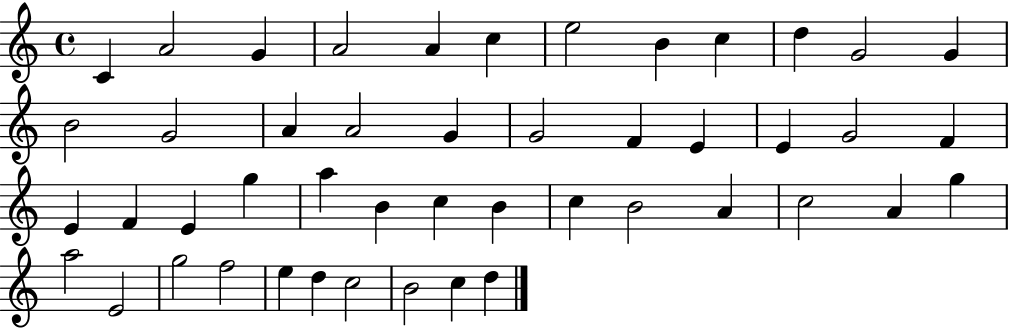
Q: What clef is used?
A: treble